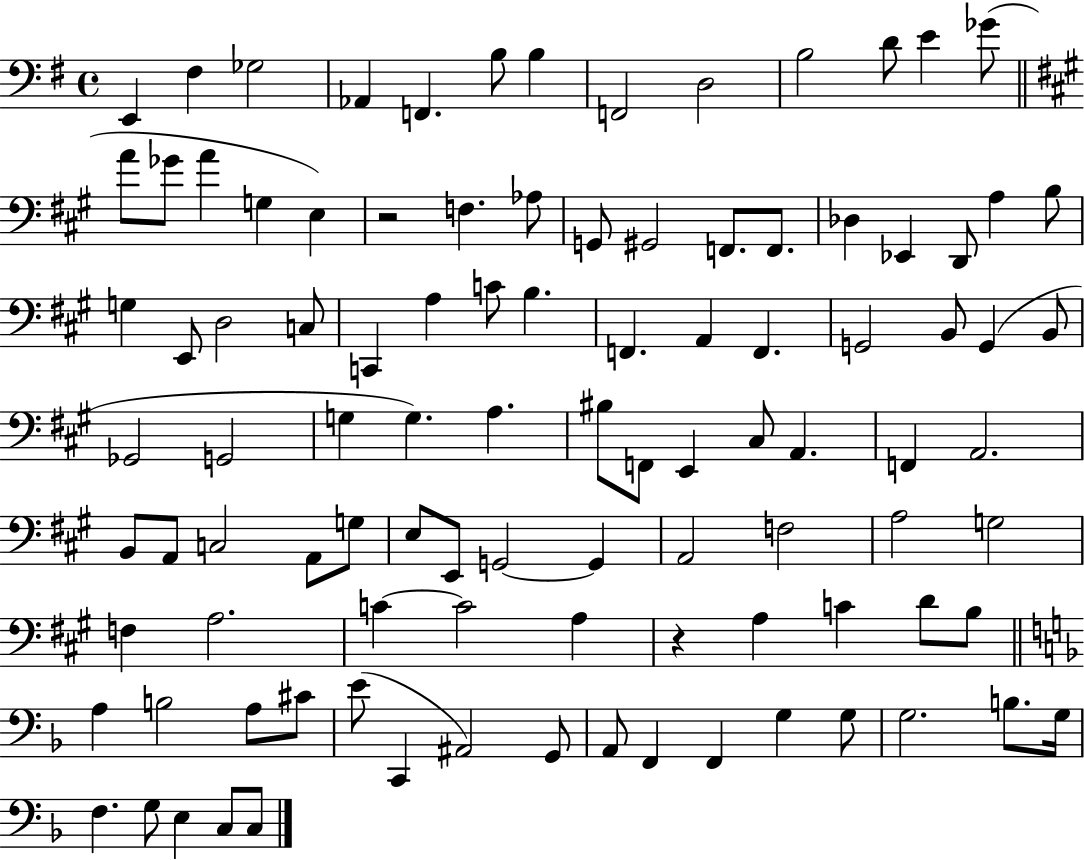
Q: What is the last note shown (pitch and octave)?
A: C3